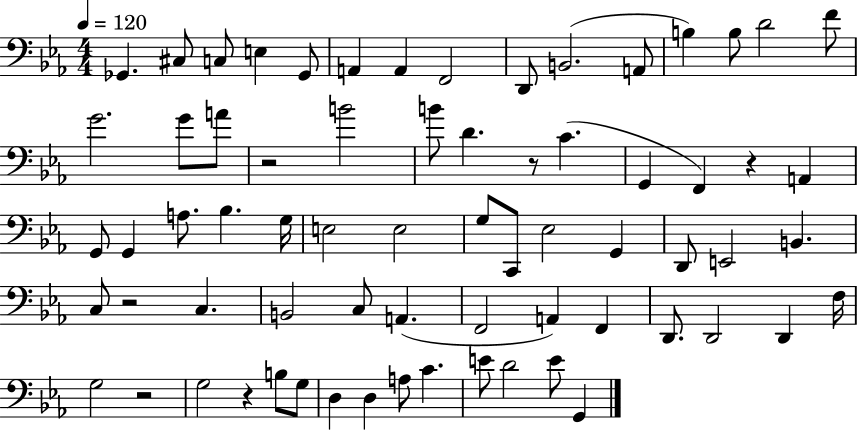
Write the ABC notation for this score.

X:1
T:
M:4/4
L:1/8
Q:1/4=120
K:Eb clef=bass
_G,,3 ^C, =C, =E,2 _G,, | =A,,2 =A,,2 F,,4 | D,, (=B,,6 =A,, | =B,2) =B, D4 F |
G6 G =A | z4 =B4 | =B D3 z (C3 | G,,2 F,,2) z2 =A,,2 |
G,, G,,2 =A,3/2 B,3 G,/2 | =E,4 =E,4 | G, C,, E,4 G,,2 | D,, =E,,4 =B,,3 |
C, z4 C,3 | =B,,4 C, (=A,,3 | F,,4 =A,,2) F,,2 | D,,3/2 D,,4 D,,2 F,/2 |
G,4 z4 | G,4 z2 =B, G, | D,2 D,2 =A, C3 | =E D4 =E G,,2 |]